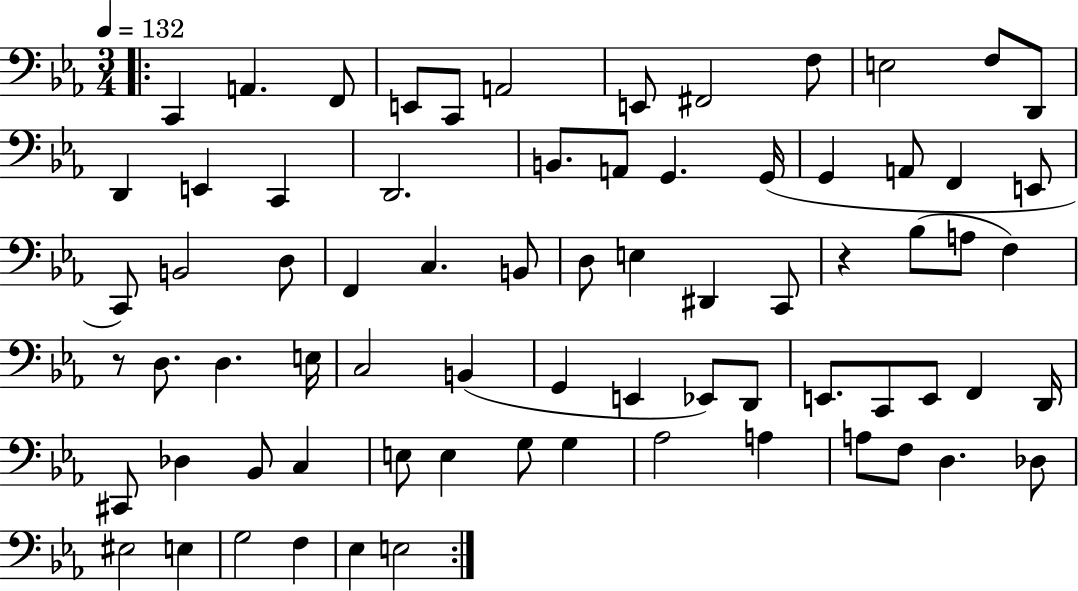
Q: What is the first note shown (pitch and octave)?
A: C2